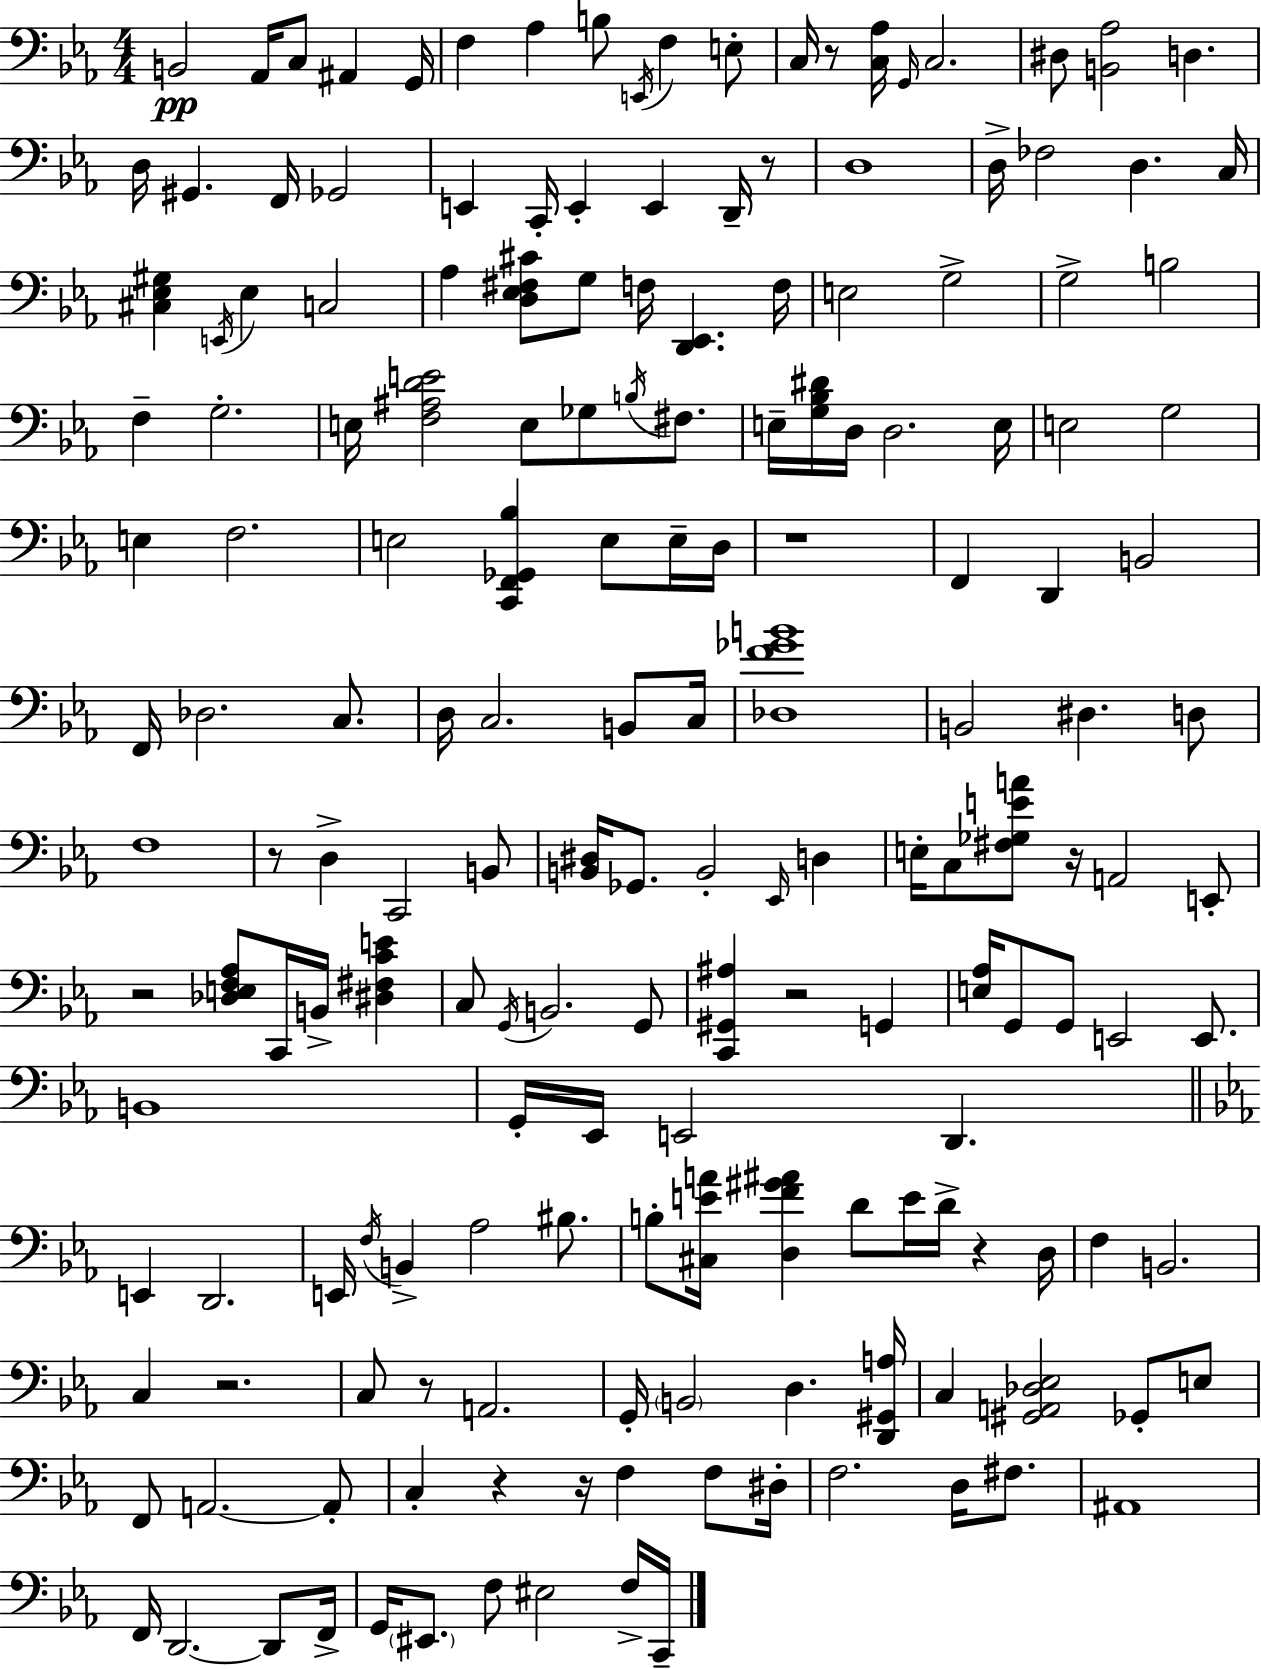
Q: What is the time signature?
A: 4/4